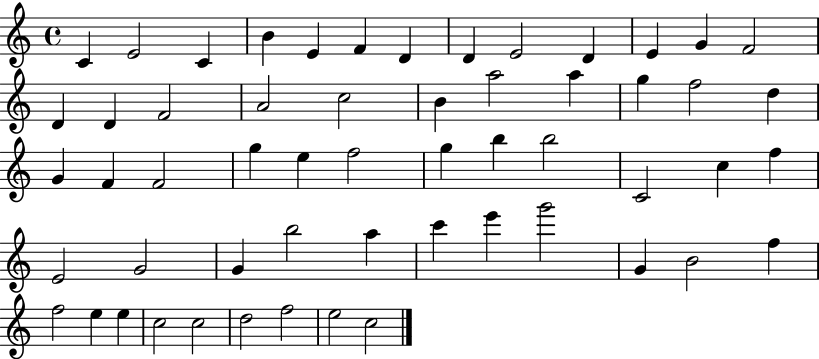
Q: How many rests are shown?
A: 0